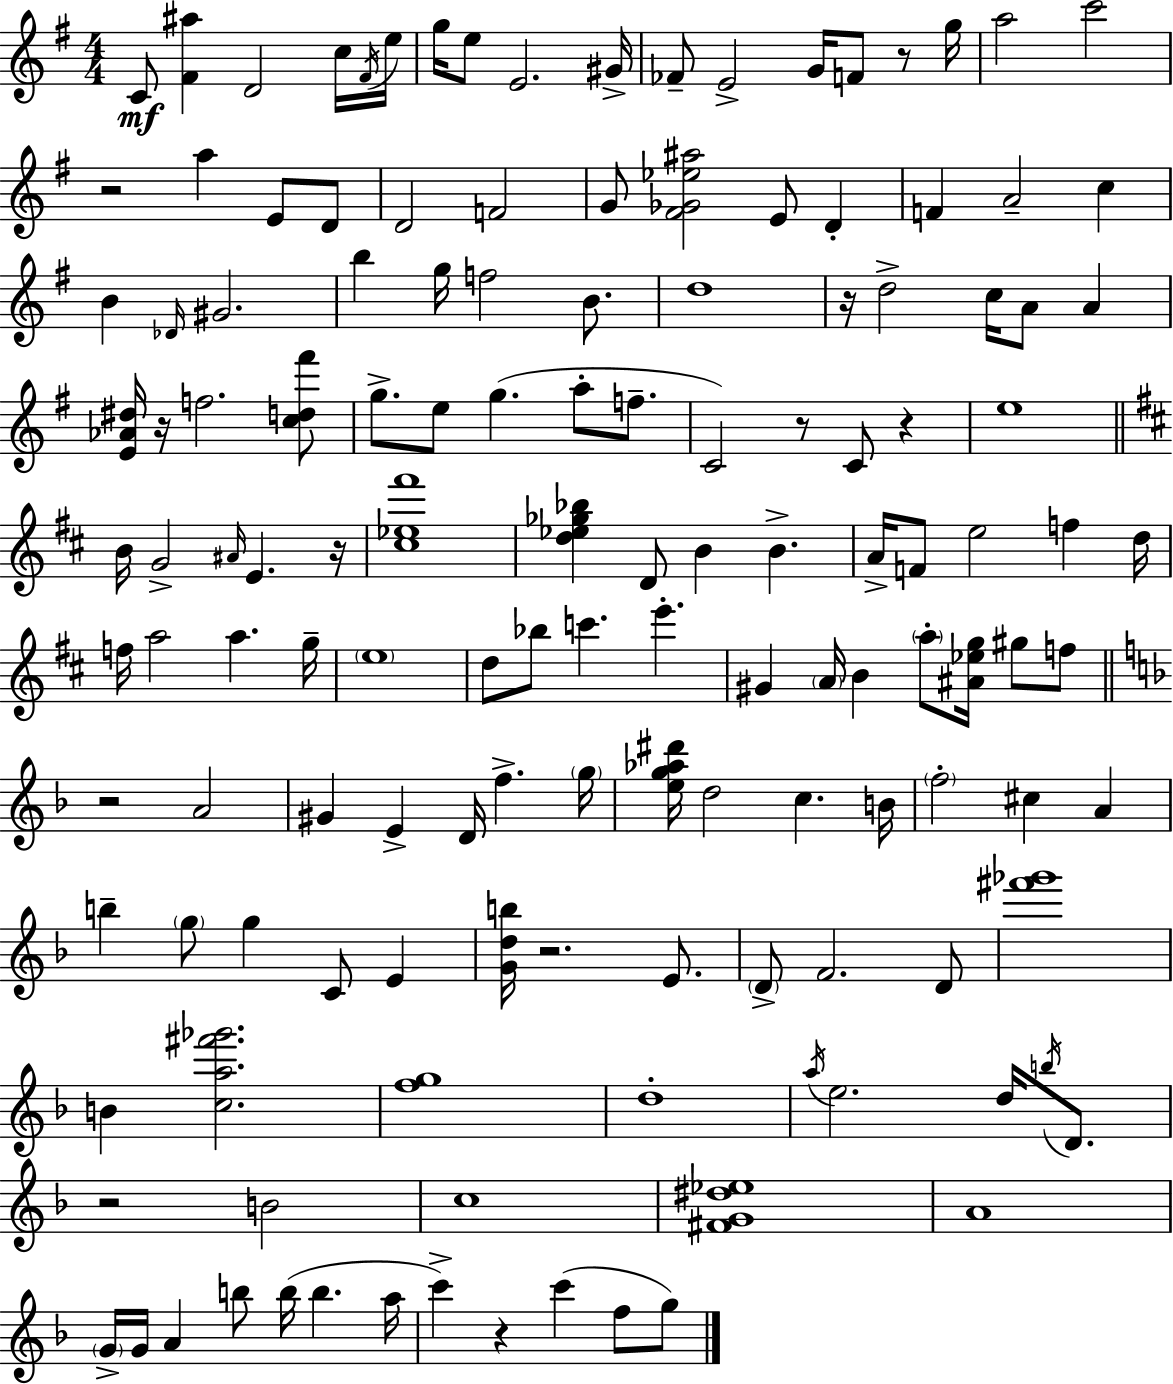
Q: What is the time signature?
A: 4/4